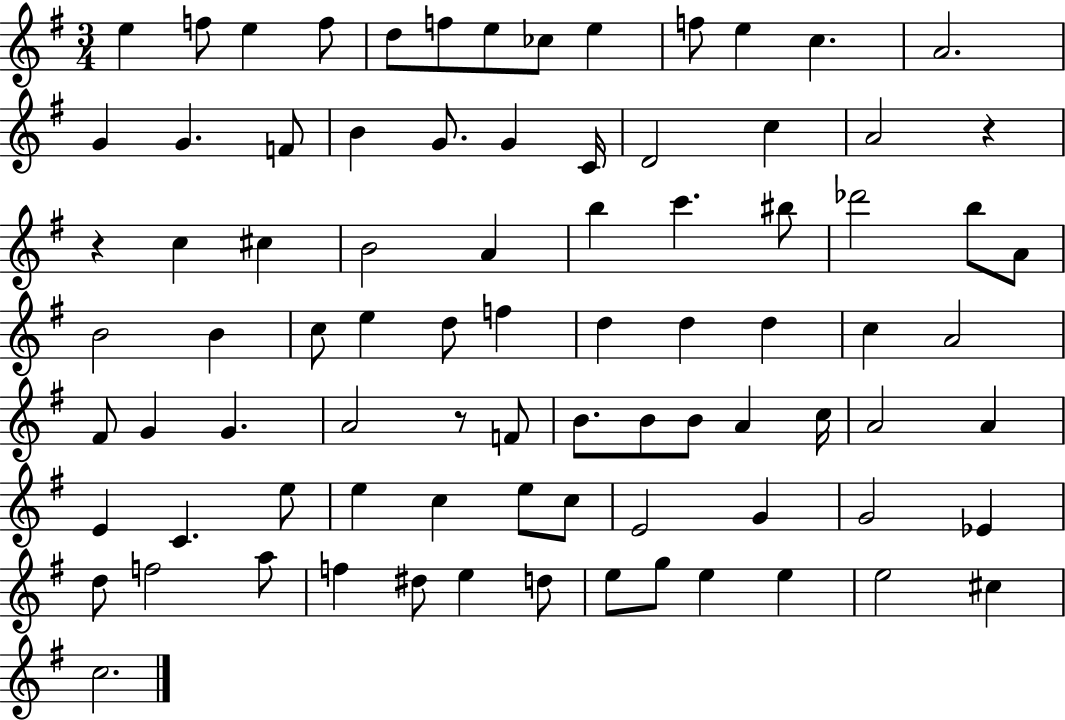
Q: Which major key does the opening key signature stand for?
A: G major